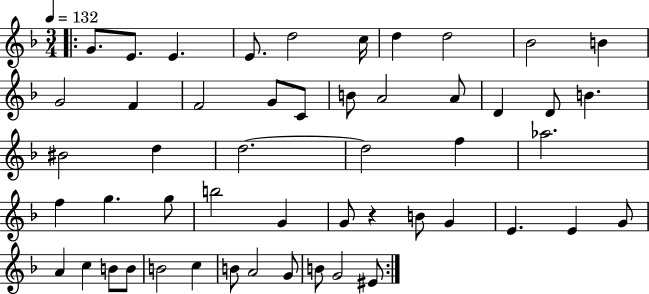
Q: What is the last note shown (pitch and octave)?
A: E#4